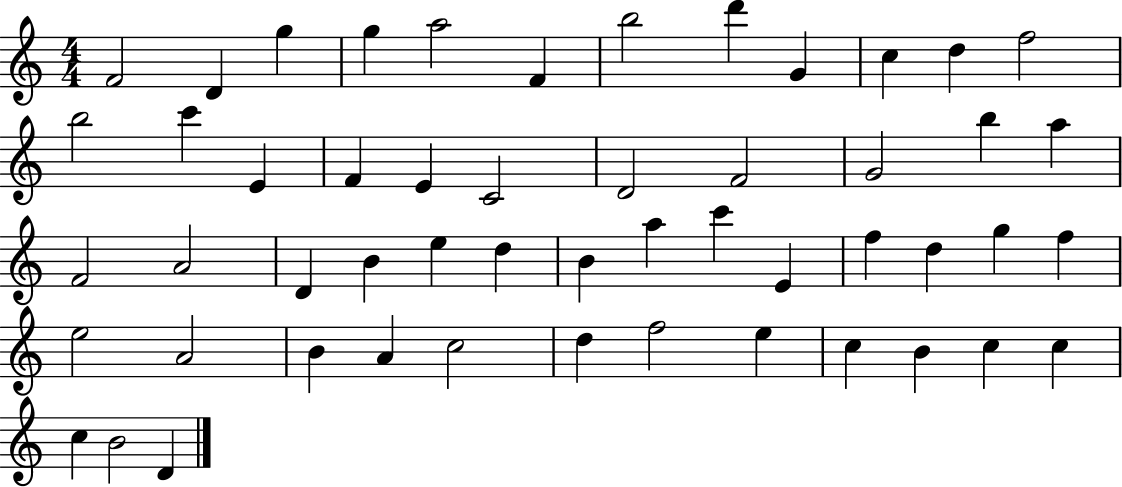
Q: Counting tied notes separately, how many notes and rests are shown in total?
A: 52